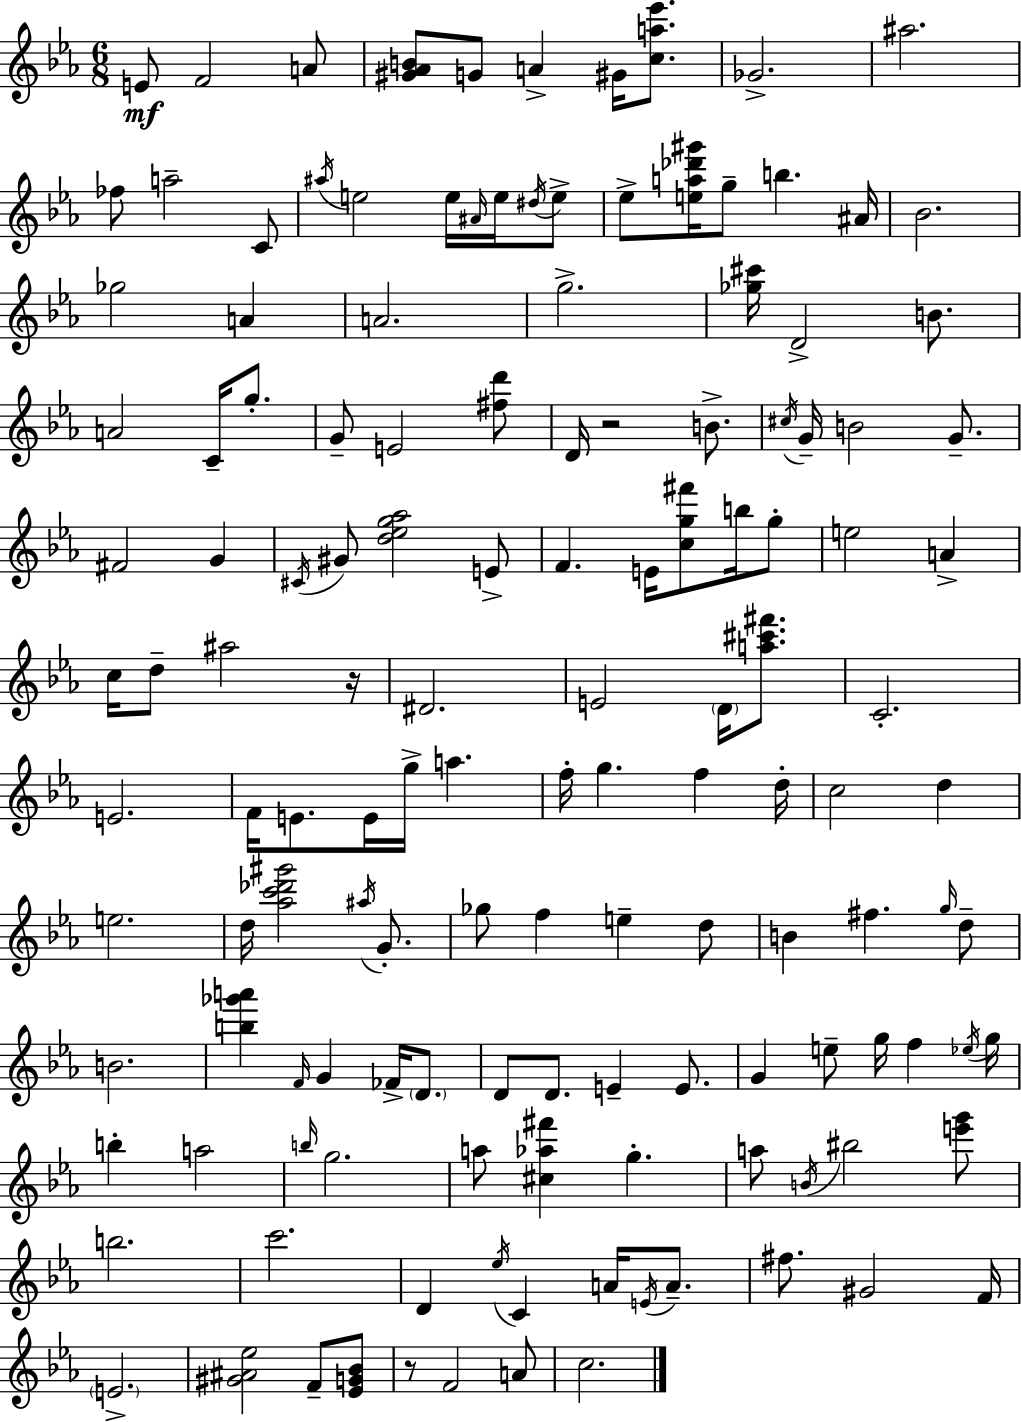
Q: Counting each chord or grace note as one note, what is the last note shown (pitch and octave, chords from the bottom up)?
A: C5